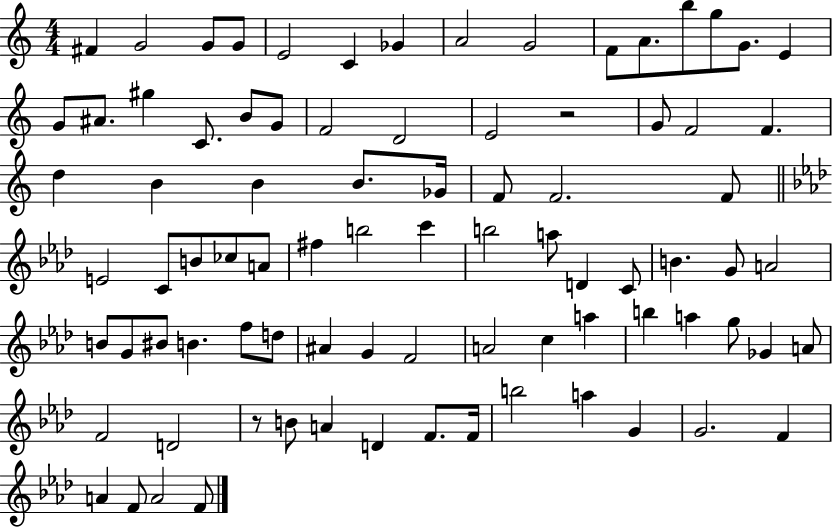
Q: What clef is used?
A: treble